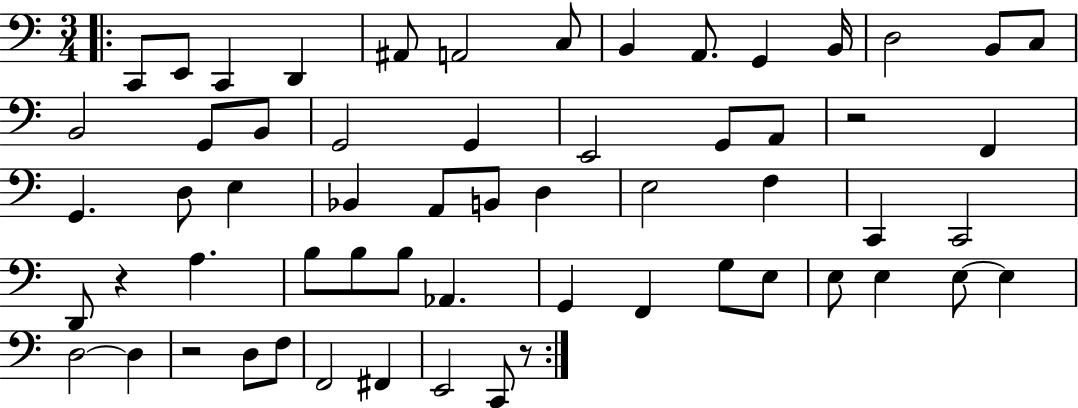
{
  \clef bass
  \numericTimeSignature
  \time 3/4
  \key c \major
  \repeat volta 2 { \bar ".|:" c,8 e,8 c,4 d,4 | ais,8 a,2 c8 | b,4 a,8. g,4 b,16 | d2 b,8 c8 | \break b,2 g,8 b,8 | g,2 g,4 | e,2 g,8 a,8 | r2 f,4 | \break g,4. d8 e4 | bes,4 a,8 b,8 d4 | e2 f4 | c,4 c,2 | \break d,8 r4 a4. | b8 b8 b8 aes,4. | g,4 f,4 g8 e8 | e8 e4 e8~ e4 | \break d2~ d4 | r2 d8 f8 | f,2 fis,4 | e,2 c,8 r8 | \break }
}